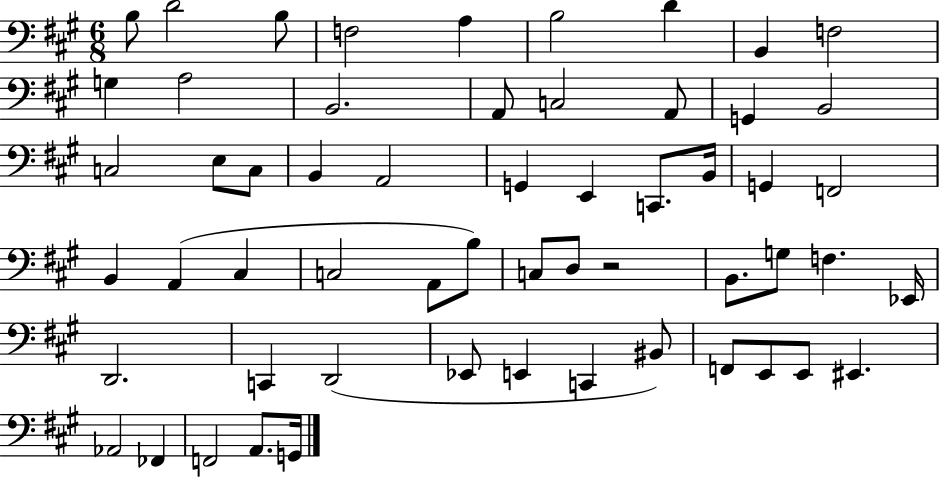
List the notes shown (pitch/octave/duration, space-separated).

B3/e D4/h B3/e F3/h A3/q B3/h D4/q B2/q F3/h G3/q A3/h B2/h. A2/e C3/h A2/e G2/q B2/h C3/h E3/e C3/e B2/q A2/h G2/q E2/q C2/e. B2/s G2/q F2/h B2/q A2/q C#3/q C3/h A2/e B3/e C3/e D3/e R/h B2/e. G3/e F3/q. Eb2/s D2/h. C2/q D2/h Eb2/e E2/q C2/q B#2/e F2/e E2/e E2/e E#2/q. Ab2/h Fb2/q F2/h A2/e. G2/s